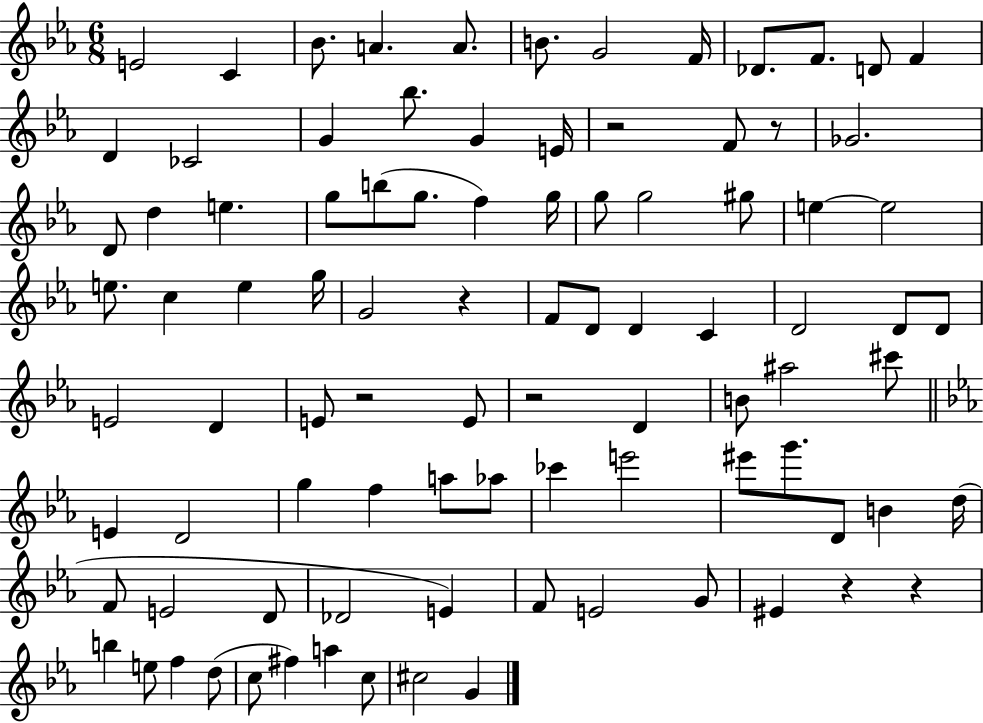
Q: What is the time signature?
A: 6/8